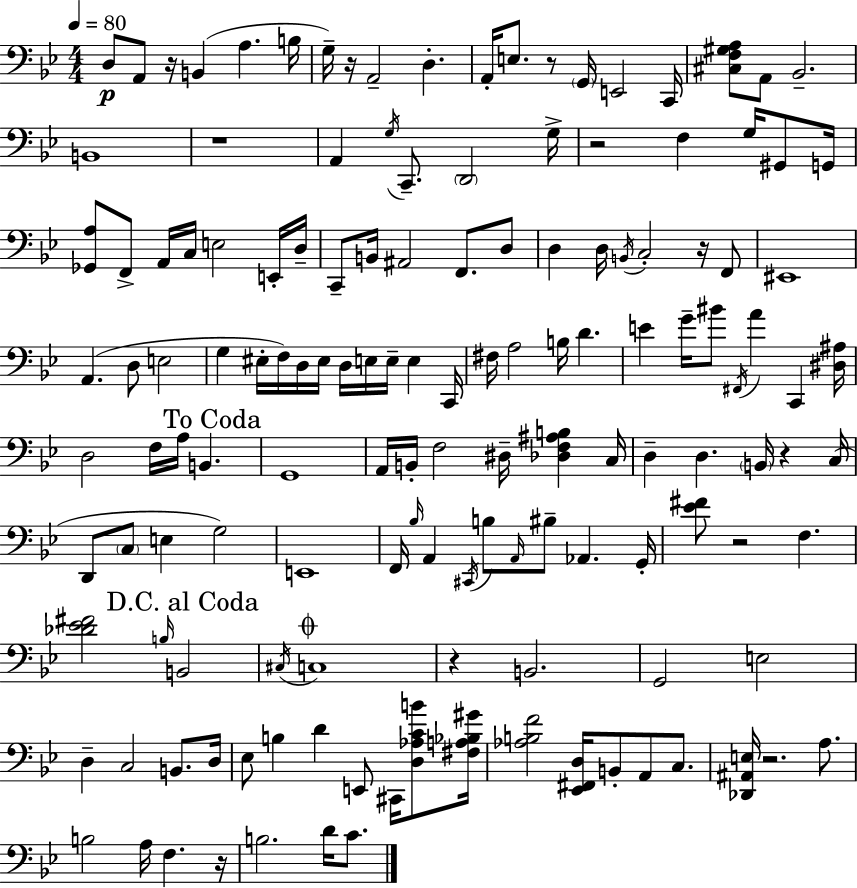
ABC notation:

X:1
T:
M:4/4
L:1/8
Q:1/4=80
K:Bb clef=bass
!p!D, A,, z/2 (=B,,2 A,3 =B,/2 | !tenuto!G,/2) z/2 !tenuto!A,,4 .D,3 | .A,,/2 =E,3/2 z G,,/2 =E,,4 C,,/2 | [^C,F,^G,A,] A,, !tenuto!B,,6 |
=B,,8 | z8 | A,,2 {/G,/2} !tenuto!C,,3/2 D,,4 !accent!G,/2 | z4 F,2 G,/2 ^G,, =G,,/2 |
[_G,,A,] !accent!F,, A,,/2 C,/2 =E,4 .=E,,/2 !tenuto!D,/2 | !tenuto!C,, =B,,/2 ^A,,4 F,,3/2 D, | D,2 D,/2 {/=B,,/2} .C,4 z/2 F,, | ^E,,8 |
(A,,3 D, =E,4 | G,2 .^E,/2 F,/2) D,/2 ^E,/2 D,/2 =E,/2 !tenuto!=E,/2 =E,2 C,,/2 | ^F,/2 A,4 =B,/2 D3 | =E2 !tenuto!G/2 ^B {/^F,,/2} A2 C,,2 [^D,^A,]/2 |
D,4 F,/2 A,/2 =B,,3 "^To Coda"| G,,8 | A,,/2 .=B,,/2 F,4 !tenuto!^D,/2 [_D,F,^A,=B,]2 C,/2 | !tenuto!D,2 D,3 =B,,/2 z2 (C,/2 |
D,, C, =E,2 G,4) | =E,,8 | F,,/2 {B,/2} A,,2 {/^C,,/2} =B, {A,,/2} !tenuto!^B, _A,,3 .G,,/2 | [E^F] z4 =F,3 |
[_DE^F]4 {=B,/2} =B,,4 "^D.C. al Coda"| {/^C,/2} !coda!=C,8 | z2 =B,,6 | G,,4 =E,4 |
!tenuto!D,2 C,4 =B,,3/2 D,/2 | E, =B,2 D2 =E,, ^C,,/2 [D,_A,=C=B] [^F,=A,_B,^G]/2 | [_A,=B,F]4 [E,,^F,,D,]/2 .=B,, =A,, C,3/2 | [_D,,^A,,=E,]/2 z6 =A,3/2 |
=B,4 A,/2 F,3 z/2 | =B,6 D/2 C3/2 |]